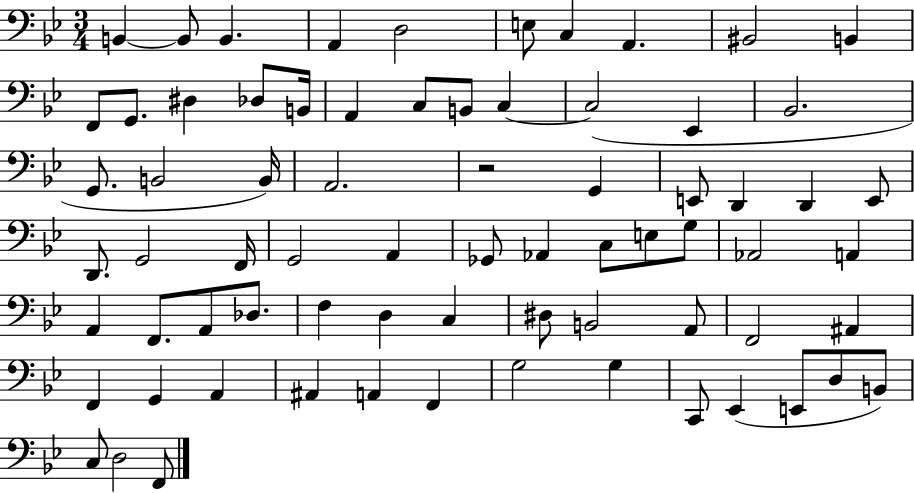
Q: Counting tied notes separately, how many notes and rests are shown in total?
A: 72